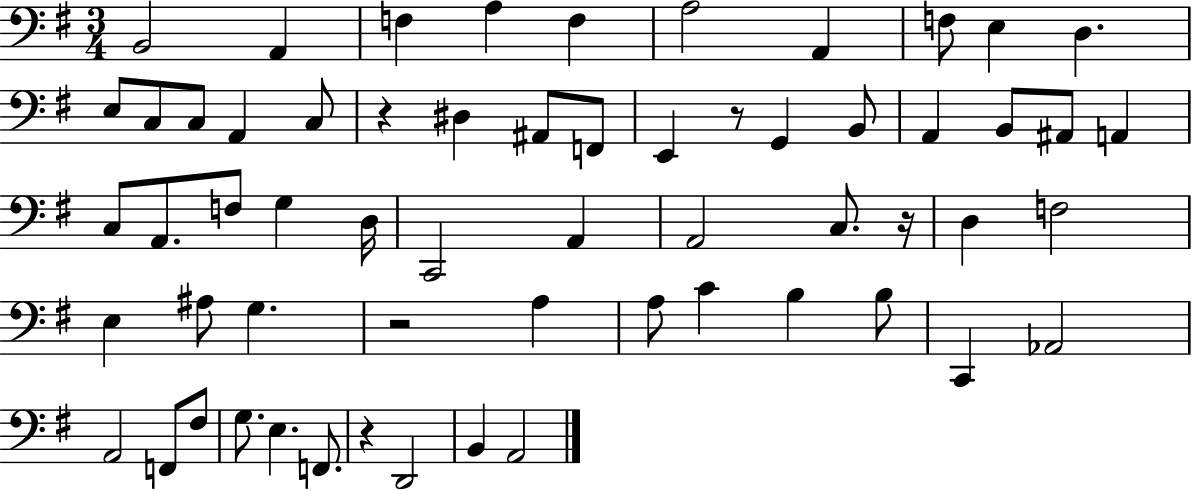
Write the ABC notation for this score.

X:1
T:
M:3/4
L:1/8
K:G clef=bass
B,,4 A,,2 | =F,2 A,2 =F,2 | A,4 A,,2 | =F, E,2 D,3 |
E, C, C, A,,2 C, | z2 ^D,2 ^A,, =F,, | E,,2 z G,,2 B,, | A,,2 B,, ^A,, =A,,2 |
C, A,,3/2 =F, G,2 D,/2 | C,,4 A,,2 | A,,4 C,3/2 z/2 | D,2 =F,4 |
E,2 ^A, G,3 | z4 A,2 | A, C2 B,2 B, | C,,2 _A,,4 |
A,,4 =F,, ^F, | G,3/2 E,3 =F,,3/2 | z2 D,,4 | B,,2 A,,4 |]